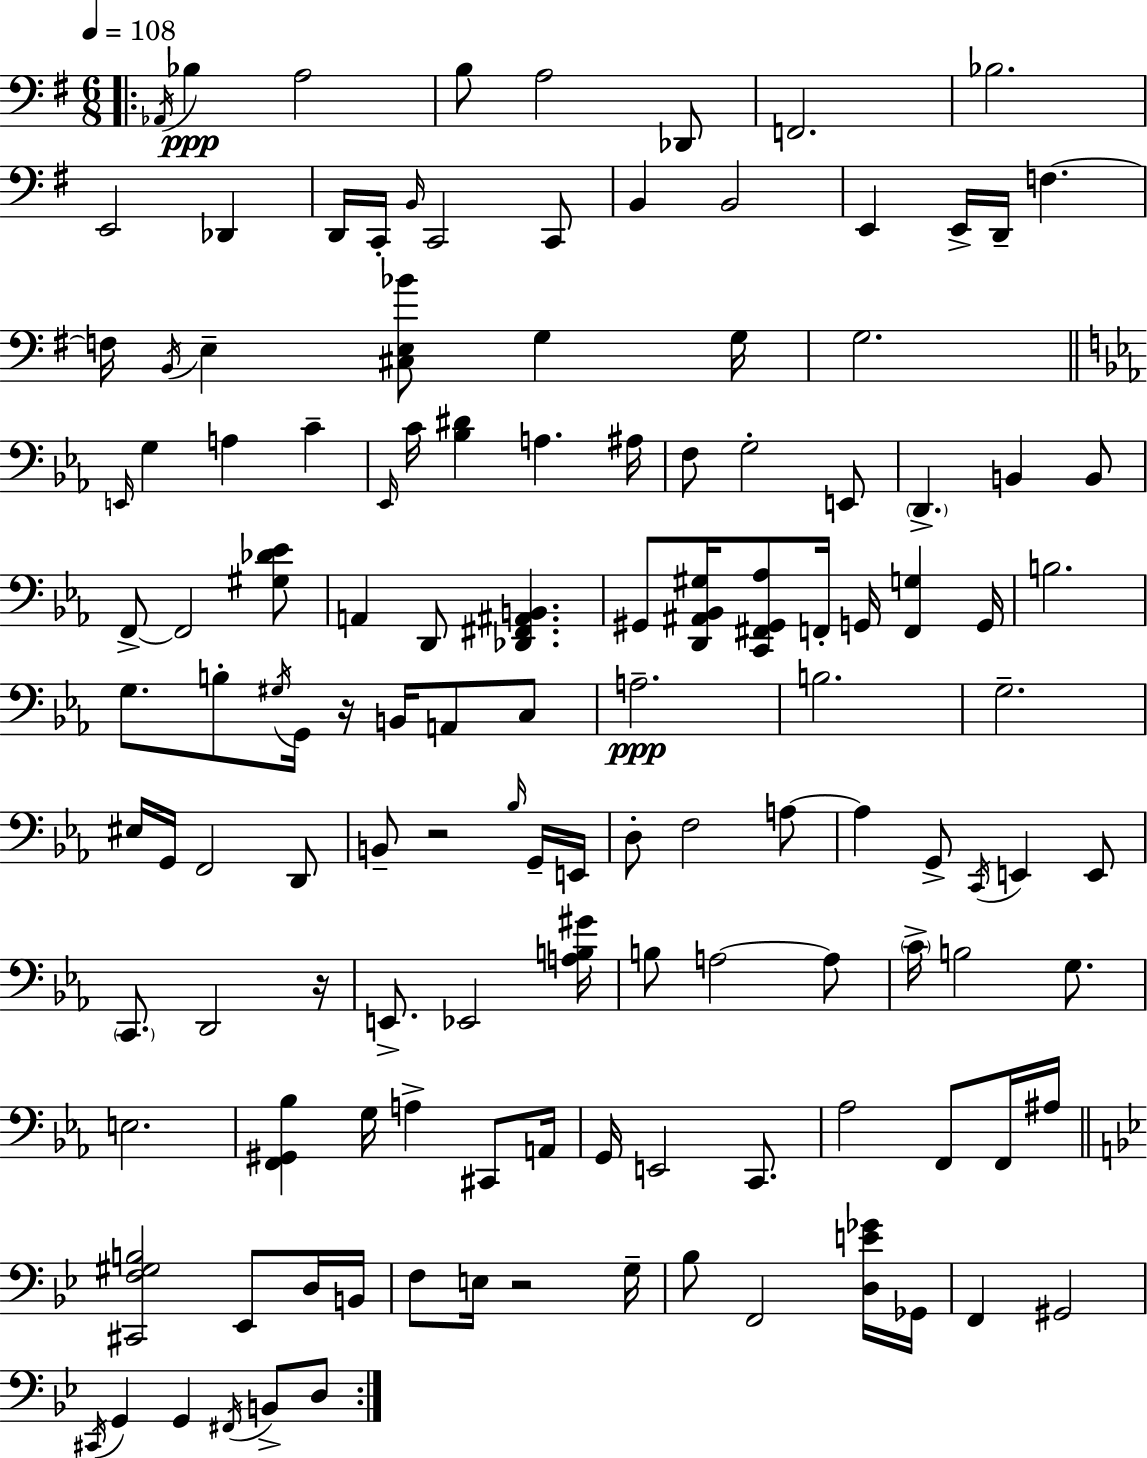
{
  \clef bass
  \numericTimeSignature
  \time 6/8
  \key e \minor
  \tempo 4 = 108
  \repeat volta 2 { \bar ".|:" \acciaccatura { aes,16 }\ppp bes4 a2 | b8 a2 des,8 | f,2. | bes2. | \break e,2 des,4 | d,16 c,16-. \grace { b,16 } c,2 c,8 | b,4 b,2 | e,4 e,16-> d,16-- f4.~ | \break f16 \acciaccatura { b,16 } e4-- <cis e bes'>8 g4 g16 | g2. | \bar "||" \break \key c \minor \grace { e,16 } g4 a4 c'4-- | \grace { ees,16 } c'16 <bes dis'>4 a4. ais16 | f8 g2-. e,8 | \parenthesize d,4.-> b,4 b,8 | \break f,8->~ f,2 <gis des' ees'>8 | a,4 d,8 <des, fis, ais, b,>4. | gis,8 <d, ais, bes, gis>16 <c, fis, gis, aes>8 f,16-. g,16 <f, g>4 g,16 | b2. | \break g8. b8-. \acciaccatura { gis16 } g,16 r16 b,16 a,8 c8 | a2.--\ppp | b2. | g2.-- | \break eis16 g,16 f,2 d,8 | b,8-- r2 \grace { bes16 } g,16-- e,16 | d8-. f2 a8~ | a4 g,8-> \acciaccatura { c,16 } e,4 e,8 | \break \parenthesize c,8. d,2 r16 | e,8.-> ees,2 <a b gis'>16 | b8 a2~ a8 | \parenthesize c'16-> b2 g8. | \break e2. | <f, gis, bes>4 g16 a4-> cis,8 a,16 | g,16 e,2 c,8. | aes2 f,8 f,16 ais16 | \break \bar "||" \break \key bes \major <cis, f gis b>2 ees,8 d16 b,16 | f8 e16 r2 g16-- | bes8 f,2 <d e' ges'>16 ges,16 | f,4 gis,2 | \break \acciaccatura { cis,16 } g,4 g,4 \acciaccatura { fis,16 } b,8-> d8 | }
}